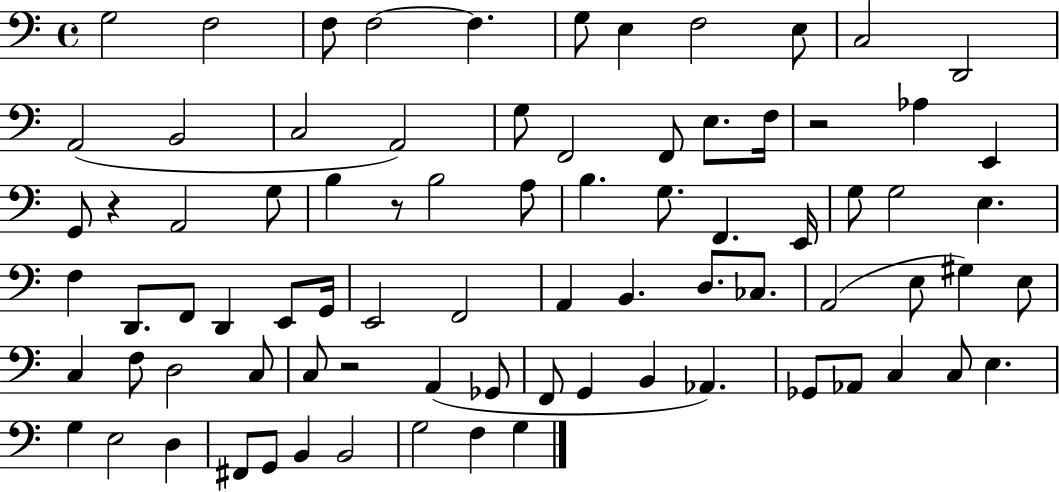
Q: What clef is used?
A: bass